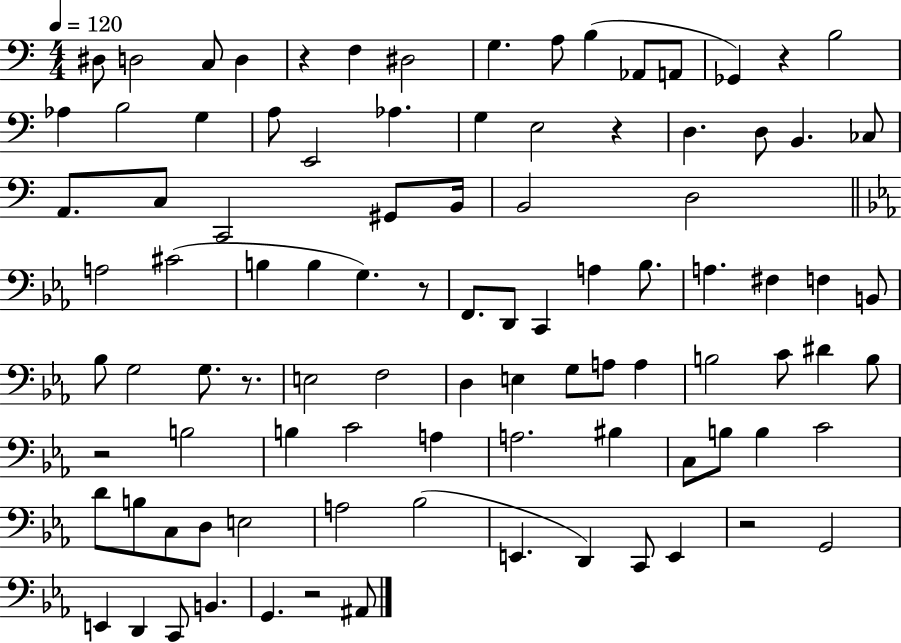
{
  \clef bass
  \numericTimeSignature
  \time 4/4
  \key c \major
  \tempo 4 = 120
  dis8 d2 c8 d4 | r4 f4 dis2 | g4. a8 b4( aes,8 a,8 | ges,4) r4 b2 | \break aes4 b2 g4 | a8 e,2 aes4. | g4 e2 r4 | d4. d8 b,4. ces8 | \break a,8. c8 c,2 gis,8 b,16 | b,2 d2 | \bar "||" \break \key ees \major a2 cis'2( | b4 b4 g4.) r8 | f,8. d,8 c,4 a4 bes8. | a4. fis4 f4 b,8 | \break bes8 g2 g8. r8. | e2 f2 | d4 e4 g8 a8 a4 | b2 c'8 dis'4 b8 | \break r2 b2 | b4 c'2 a4 | a2. bis4 | c8 b8 b4 c'2 | \break d'8 b8 c8 d8 e2 | a2 bes2( | e,4. d,4) c,8 e,4 | r2 g,2 | \break e,4 d,4 c,8 b,4. | g,4. r2 ais,8 | \bar "|."
}